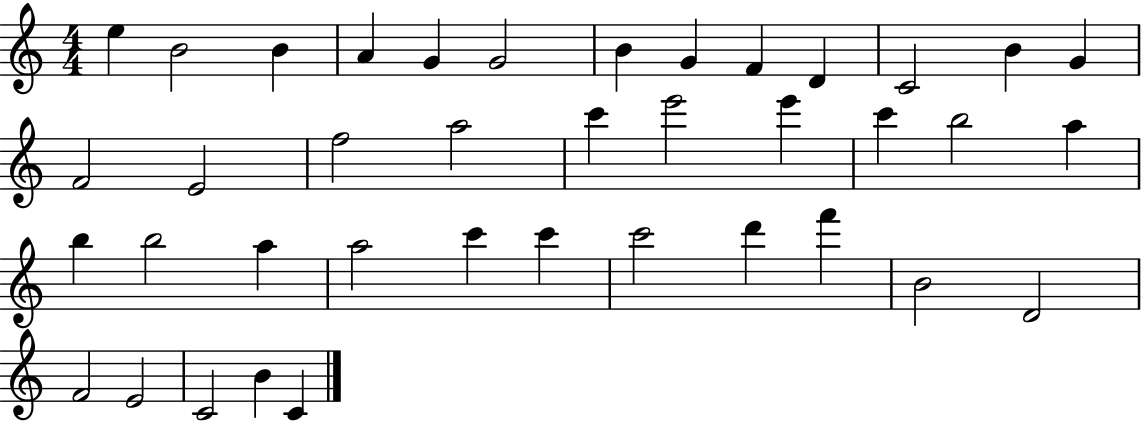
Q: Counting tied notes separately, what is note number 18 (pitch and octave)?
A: C6